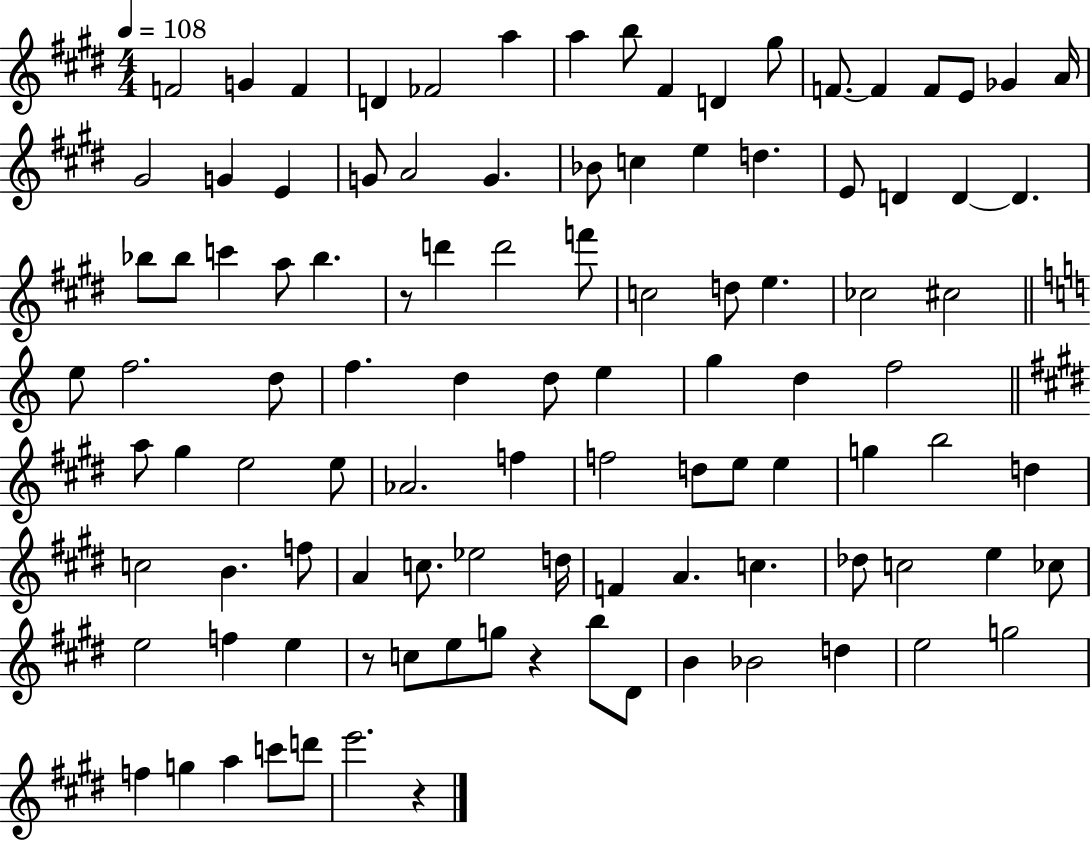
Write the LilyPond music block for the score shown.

{
  \clef treble
  \numericTimeSignature
  \time 4/4
  \key e \major
  \tempo 4 = 108
  f'2 g'4 f'4 | d'4 fes'2 a''4 | a''4 b''8 fis'4 d'4 gis''8 | f'8.~ f'4 f'8 e'8 ges'4 a'16 | \break gis'2 g'4 e'4 | g'8 a'2 g'4. | bes'8 c''4 e''4 d''4. | e'8 d'4 d'4~ d'4. | \break bes''8 bes''8 c'''4 a''8 bes''4. | r8 d'''4 d'''2 f'''8 | c''2 d''8 e''4. | ces''2 cis''2 | \break \bar "||" \break \key c \major e''8 f''2. d''8 | f''4. d''4 d''8 e''4 | g''4 d''4 f''2 | \bar "||" \break \key e \major a''8 gis''4 e''2 e''8 | aes'2. f''4 | f''2 d''8 e''8 e''4 | g''4 b''2 d''4 | \break c''2 b'4. f''8 | a'4 c''8. ees''2 d''16 | f'4 a'4. c''4. | des''8 c''2 e''4 ces''8 | \break e''2 f''4 e''4 | r8 c''8 e''8 g''8 r4 b''8 dis'8 | b'4 bes'2 d''4 | e''2 g''2 | \break f''4 g''4 a''4 c'''8 d'''8 | e'''2. r4 | \bar "|."
}